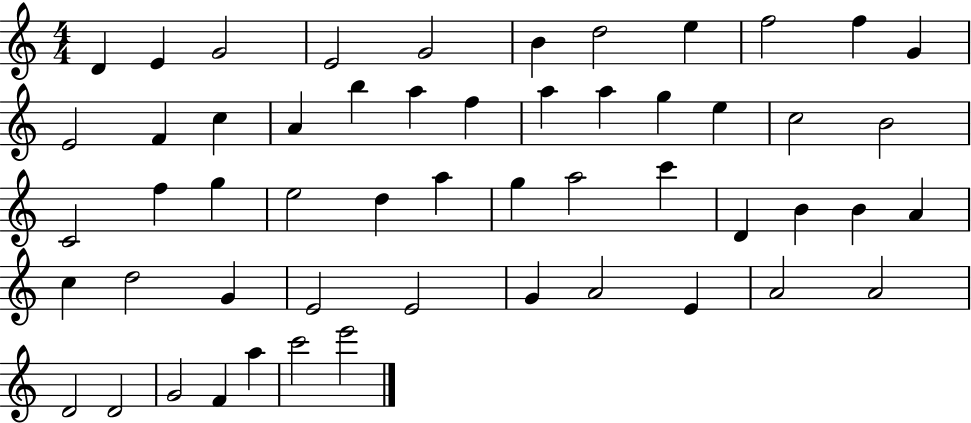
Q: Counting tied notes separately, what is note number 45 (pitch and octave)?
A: E4